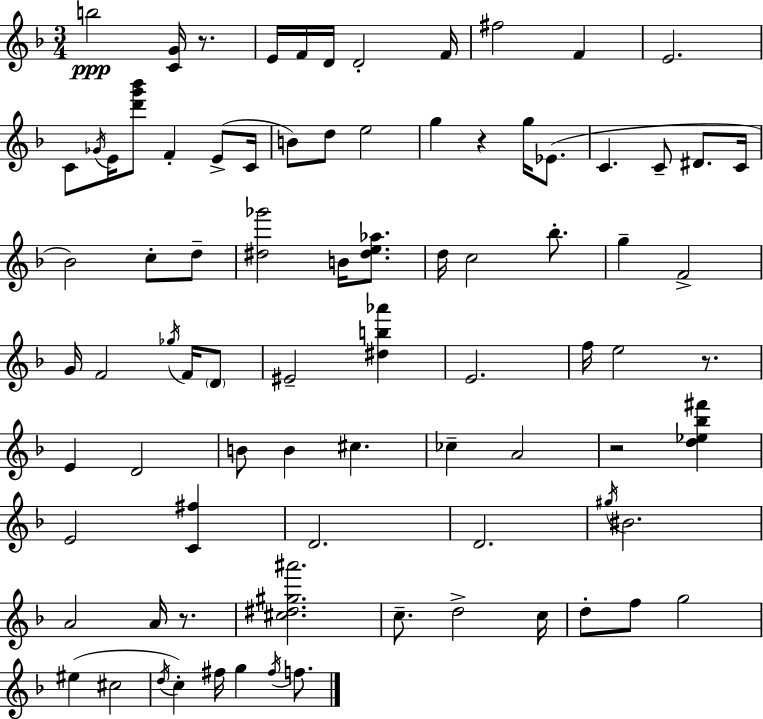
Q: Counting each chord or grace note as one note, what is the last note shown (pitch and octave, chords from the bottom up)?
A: F5